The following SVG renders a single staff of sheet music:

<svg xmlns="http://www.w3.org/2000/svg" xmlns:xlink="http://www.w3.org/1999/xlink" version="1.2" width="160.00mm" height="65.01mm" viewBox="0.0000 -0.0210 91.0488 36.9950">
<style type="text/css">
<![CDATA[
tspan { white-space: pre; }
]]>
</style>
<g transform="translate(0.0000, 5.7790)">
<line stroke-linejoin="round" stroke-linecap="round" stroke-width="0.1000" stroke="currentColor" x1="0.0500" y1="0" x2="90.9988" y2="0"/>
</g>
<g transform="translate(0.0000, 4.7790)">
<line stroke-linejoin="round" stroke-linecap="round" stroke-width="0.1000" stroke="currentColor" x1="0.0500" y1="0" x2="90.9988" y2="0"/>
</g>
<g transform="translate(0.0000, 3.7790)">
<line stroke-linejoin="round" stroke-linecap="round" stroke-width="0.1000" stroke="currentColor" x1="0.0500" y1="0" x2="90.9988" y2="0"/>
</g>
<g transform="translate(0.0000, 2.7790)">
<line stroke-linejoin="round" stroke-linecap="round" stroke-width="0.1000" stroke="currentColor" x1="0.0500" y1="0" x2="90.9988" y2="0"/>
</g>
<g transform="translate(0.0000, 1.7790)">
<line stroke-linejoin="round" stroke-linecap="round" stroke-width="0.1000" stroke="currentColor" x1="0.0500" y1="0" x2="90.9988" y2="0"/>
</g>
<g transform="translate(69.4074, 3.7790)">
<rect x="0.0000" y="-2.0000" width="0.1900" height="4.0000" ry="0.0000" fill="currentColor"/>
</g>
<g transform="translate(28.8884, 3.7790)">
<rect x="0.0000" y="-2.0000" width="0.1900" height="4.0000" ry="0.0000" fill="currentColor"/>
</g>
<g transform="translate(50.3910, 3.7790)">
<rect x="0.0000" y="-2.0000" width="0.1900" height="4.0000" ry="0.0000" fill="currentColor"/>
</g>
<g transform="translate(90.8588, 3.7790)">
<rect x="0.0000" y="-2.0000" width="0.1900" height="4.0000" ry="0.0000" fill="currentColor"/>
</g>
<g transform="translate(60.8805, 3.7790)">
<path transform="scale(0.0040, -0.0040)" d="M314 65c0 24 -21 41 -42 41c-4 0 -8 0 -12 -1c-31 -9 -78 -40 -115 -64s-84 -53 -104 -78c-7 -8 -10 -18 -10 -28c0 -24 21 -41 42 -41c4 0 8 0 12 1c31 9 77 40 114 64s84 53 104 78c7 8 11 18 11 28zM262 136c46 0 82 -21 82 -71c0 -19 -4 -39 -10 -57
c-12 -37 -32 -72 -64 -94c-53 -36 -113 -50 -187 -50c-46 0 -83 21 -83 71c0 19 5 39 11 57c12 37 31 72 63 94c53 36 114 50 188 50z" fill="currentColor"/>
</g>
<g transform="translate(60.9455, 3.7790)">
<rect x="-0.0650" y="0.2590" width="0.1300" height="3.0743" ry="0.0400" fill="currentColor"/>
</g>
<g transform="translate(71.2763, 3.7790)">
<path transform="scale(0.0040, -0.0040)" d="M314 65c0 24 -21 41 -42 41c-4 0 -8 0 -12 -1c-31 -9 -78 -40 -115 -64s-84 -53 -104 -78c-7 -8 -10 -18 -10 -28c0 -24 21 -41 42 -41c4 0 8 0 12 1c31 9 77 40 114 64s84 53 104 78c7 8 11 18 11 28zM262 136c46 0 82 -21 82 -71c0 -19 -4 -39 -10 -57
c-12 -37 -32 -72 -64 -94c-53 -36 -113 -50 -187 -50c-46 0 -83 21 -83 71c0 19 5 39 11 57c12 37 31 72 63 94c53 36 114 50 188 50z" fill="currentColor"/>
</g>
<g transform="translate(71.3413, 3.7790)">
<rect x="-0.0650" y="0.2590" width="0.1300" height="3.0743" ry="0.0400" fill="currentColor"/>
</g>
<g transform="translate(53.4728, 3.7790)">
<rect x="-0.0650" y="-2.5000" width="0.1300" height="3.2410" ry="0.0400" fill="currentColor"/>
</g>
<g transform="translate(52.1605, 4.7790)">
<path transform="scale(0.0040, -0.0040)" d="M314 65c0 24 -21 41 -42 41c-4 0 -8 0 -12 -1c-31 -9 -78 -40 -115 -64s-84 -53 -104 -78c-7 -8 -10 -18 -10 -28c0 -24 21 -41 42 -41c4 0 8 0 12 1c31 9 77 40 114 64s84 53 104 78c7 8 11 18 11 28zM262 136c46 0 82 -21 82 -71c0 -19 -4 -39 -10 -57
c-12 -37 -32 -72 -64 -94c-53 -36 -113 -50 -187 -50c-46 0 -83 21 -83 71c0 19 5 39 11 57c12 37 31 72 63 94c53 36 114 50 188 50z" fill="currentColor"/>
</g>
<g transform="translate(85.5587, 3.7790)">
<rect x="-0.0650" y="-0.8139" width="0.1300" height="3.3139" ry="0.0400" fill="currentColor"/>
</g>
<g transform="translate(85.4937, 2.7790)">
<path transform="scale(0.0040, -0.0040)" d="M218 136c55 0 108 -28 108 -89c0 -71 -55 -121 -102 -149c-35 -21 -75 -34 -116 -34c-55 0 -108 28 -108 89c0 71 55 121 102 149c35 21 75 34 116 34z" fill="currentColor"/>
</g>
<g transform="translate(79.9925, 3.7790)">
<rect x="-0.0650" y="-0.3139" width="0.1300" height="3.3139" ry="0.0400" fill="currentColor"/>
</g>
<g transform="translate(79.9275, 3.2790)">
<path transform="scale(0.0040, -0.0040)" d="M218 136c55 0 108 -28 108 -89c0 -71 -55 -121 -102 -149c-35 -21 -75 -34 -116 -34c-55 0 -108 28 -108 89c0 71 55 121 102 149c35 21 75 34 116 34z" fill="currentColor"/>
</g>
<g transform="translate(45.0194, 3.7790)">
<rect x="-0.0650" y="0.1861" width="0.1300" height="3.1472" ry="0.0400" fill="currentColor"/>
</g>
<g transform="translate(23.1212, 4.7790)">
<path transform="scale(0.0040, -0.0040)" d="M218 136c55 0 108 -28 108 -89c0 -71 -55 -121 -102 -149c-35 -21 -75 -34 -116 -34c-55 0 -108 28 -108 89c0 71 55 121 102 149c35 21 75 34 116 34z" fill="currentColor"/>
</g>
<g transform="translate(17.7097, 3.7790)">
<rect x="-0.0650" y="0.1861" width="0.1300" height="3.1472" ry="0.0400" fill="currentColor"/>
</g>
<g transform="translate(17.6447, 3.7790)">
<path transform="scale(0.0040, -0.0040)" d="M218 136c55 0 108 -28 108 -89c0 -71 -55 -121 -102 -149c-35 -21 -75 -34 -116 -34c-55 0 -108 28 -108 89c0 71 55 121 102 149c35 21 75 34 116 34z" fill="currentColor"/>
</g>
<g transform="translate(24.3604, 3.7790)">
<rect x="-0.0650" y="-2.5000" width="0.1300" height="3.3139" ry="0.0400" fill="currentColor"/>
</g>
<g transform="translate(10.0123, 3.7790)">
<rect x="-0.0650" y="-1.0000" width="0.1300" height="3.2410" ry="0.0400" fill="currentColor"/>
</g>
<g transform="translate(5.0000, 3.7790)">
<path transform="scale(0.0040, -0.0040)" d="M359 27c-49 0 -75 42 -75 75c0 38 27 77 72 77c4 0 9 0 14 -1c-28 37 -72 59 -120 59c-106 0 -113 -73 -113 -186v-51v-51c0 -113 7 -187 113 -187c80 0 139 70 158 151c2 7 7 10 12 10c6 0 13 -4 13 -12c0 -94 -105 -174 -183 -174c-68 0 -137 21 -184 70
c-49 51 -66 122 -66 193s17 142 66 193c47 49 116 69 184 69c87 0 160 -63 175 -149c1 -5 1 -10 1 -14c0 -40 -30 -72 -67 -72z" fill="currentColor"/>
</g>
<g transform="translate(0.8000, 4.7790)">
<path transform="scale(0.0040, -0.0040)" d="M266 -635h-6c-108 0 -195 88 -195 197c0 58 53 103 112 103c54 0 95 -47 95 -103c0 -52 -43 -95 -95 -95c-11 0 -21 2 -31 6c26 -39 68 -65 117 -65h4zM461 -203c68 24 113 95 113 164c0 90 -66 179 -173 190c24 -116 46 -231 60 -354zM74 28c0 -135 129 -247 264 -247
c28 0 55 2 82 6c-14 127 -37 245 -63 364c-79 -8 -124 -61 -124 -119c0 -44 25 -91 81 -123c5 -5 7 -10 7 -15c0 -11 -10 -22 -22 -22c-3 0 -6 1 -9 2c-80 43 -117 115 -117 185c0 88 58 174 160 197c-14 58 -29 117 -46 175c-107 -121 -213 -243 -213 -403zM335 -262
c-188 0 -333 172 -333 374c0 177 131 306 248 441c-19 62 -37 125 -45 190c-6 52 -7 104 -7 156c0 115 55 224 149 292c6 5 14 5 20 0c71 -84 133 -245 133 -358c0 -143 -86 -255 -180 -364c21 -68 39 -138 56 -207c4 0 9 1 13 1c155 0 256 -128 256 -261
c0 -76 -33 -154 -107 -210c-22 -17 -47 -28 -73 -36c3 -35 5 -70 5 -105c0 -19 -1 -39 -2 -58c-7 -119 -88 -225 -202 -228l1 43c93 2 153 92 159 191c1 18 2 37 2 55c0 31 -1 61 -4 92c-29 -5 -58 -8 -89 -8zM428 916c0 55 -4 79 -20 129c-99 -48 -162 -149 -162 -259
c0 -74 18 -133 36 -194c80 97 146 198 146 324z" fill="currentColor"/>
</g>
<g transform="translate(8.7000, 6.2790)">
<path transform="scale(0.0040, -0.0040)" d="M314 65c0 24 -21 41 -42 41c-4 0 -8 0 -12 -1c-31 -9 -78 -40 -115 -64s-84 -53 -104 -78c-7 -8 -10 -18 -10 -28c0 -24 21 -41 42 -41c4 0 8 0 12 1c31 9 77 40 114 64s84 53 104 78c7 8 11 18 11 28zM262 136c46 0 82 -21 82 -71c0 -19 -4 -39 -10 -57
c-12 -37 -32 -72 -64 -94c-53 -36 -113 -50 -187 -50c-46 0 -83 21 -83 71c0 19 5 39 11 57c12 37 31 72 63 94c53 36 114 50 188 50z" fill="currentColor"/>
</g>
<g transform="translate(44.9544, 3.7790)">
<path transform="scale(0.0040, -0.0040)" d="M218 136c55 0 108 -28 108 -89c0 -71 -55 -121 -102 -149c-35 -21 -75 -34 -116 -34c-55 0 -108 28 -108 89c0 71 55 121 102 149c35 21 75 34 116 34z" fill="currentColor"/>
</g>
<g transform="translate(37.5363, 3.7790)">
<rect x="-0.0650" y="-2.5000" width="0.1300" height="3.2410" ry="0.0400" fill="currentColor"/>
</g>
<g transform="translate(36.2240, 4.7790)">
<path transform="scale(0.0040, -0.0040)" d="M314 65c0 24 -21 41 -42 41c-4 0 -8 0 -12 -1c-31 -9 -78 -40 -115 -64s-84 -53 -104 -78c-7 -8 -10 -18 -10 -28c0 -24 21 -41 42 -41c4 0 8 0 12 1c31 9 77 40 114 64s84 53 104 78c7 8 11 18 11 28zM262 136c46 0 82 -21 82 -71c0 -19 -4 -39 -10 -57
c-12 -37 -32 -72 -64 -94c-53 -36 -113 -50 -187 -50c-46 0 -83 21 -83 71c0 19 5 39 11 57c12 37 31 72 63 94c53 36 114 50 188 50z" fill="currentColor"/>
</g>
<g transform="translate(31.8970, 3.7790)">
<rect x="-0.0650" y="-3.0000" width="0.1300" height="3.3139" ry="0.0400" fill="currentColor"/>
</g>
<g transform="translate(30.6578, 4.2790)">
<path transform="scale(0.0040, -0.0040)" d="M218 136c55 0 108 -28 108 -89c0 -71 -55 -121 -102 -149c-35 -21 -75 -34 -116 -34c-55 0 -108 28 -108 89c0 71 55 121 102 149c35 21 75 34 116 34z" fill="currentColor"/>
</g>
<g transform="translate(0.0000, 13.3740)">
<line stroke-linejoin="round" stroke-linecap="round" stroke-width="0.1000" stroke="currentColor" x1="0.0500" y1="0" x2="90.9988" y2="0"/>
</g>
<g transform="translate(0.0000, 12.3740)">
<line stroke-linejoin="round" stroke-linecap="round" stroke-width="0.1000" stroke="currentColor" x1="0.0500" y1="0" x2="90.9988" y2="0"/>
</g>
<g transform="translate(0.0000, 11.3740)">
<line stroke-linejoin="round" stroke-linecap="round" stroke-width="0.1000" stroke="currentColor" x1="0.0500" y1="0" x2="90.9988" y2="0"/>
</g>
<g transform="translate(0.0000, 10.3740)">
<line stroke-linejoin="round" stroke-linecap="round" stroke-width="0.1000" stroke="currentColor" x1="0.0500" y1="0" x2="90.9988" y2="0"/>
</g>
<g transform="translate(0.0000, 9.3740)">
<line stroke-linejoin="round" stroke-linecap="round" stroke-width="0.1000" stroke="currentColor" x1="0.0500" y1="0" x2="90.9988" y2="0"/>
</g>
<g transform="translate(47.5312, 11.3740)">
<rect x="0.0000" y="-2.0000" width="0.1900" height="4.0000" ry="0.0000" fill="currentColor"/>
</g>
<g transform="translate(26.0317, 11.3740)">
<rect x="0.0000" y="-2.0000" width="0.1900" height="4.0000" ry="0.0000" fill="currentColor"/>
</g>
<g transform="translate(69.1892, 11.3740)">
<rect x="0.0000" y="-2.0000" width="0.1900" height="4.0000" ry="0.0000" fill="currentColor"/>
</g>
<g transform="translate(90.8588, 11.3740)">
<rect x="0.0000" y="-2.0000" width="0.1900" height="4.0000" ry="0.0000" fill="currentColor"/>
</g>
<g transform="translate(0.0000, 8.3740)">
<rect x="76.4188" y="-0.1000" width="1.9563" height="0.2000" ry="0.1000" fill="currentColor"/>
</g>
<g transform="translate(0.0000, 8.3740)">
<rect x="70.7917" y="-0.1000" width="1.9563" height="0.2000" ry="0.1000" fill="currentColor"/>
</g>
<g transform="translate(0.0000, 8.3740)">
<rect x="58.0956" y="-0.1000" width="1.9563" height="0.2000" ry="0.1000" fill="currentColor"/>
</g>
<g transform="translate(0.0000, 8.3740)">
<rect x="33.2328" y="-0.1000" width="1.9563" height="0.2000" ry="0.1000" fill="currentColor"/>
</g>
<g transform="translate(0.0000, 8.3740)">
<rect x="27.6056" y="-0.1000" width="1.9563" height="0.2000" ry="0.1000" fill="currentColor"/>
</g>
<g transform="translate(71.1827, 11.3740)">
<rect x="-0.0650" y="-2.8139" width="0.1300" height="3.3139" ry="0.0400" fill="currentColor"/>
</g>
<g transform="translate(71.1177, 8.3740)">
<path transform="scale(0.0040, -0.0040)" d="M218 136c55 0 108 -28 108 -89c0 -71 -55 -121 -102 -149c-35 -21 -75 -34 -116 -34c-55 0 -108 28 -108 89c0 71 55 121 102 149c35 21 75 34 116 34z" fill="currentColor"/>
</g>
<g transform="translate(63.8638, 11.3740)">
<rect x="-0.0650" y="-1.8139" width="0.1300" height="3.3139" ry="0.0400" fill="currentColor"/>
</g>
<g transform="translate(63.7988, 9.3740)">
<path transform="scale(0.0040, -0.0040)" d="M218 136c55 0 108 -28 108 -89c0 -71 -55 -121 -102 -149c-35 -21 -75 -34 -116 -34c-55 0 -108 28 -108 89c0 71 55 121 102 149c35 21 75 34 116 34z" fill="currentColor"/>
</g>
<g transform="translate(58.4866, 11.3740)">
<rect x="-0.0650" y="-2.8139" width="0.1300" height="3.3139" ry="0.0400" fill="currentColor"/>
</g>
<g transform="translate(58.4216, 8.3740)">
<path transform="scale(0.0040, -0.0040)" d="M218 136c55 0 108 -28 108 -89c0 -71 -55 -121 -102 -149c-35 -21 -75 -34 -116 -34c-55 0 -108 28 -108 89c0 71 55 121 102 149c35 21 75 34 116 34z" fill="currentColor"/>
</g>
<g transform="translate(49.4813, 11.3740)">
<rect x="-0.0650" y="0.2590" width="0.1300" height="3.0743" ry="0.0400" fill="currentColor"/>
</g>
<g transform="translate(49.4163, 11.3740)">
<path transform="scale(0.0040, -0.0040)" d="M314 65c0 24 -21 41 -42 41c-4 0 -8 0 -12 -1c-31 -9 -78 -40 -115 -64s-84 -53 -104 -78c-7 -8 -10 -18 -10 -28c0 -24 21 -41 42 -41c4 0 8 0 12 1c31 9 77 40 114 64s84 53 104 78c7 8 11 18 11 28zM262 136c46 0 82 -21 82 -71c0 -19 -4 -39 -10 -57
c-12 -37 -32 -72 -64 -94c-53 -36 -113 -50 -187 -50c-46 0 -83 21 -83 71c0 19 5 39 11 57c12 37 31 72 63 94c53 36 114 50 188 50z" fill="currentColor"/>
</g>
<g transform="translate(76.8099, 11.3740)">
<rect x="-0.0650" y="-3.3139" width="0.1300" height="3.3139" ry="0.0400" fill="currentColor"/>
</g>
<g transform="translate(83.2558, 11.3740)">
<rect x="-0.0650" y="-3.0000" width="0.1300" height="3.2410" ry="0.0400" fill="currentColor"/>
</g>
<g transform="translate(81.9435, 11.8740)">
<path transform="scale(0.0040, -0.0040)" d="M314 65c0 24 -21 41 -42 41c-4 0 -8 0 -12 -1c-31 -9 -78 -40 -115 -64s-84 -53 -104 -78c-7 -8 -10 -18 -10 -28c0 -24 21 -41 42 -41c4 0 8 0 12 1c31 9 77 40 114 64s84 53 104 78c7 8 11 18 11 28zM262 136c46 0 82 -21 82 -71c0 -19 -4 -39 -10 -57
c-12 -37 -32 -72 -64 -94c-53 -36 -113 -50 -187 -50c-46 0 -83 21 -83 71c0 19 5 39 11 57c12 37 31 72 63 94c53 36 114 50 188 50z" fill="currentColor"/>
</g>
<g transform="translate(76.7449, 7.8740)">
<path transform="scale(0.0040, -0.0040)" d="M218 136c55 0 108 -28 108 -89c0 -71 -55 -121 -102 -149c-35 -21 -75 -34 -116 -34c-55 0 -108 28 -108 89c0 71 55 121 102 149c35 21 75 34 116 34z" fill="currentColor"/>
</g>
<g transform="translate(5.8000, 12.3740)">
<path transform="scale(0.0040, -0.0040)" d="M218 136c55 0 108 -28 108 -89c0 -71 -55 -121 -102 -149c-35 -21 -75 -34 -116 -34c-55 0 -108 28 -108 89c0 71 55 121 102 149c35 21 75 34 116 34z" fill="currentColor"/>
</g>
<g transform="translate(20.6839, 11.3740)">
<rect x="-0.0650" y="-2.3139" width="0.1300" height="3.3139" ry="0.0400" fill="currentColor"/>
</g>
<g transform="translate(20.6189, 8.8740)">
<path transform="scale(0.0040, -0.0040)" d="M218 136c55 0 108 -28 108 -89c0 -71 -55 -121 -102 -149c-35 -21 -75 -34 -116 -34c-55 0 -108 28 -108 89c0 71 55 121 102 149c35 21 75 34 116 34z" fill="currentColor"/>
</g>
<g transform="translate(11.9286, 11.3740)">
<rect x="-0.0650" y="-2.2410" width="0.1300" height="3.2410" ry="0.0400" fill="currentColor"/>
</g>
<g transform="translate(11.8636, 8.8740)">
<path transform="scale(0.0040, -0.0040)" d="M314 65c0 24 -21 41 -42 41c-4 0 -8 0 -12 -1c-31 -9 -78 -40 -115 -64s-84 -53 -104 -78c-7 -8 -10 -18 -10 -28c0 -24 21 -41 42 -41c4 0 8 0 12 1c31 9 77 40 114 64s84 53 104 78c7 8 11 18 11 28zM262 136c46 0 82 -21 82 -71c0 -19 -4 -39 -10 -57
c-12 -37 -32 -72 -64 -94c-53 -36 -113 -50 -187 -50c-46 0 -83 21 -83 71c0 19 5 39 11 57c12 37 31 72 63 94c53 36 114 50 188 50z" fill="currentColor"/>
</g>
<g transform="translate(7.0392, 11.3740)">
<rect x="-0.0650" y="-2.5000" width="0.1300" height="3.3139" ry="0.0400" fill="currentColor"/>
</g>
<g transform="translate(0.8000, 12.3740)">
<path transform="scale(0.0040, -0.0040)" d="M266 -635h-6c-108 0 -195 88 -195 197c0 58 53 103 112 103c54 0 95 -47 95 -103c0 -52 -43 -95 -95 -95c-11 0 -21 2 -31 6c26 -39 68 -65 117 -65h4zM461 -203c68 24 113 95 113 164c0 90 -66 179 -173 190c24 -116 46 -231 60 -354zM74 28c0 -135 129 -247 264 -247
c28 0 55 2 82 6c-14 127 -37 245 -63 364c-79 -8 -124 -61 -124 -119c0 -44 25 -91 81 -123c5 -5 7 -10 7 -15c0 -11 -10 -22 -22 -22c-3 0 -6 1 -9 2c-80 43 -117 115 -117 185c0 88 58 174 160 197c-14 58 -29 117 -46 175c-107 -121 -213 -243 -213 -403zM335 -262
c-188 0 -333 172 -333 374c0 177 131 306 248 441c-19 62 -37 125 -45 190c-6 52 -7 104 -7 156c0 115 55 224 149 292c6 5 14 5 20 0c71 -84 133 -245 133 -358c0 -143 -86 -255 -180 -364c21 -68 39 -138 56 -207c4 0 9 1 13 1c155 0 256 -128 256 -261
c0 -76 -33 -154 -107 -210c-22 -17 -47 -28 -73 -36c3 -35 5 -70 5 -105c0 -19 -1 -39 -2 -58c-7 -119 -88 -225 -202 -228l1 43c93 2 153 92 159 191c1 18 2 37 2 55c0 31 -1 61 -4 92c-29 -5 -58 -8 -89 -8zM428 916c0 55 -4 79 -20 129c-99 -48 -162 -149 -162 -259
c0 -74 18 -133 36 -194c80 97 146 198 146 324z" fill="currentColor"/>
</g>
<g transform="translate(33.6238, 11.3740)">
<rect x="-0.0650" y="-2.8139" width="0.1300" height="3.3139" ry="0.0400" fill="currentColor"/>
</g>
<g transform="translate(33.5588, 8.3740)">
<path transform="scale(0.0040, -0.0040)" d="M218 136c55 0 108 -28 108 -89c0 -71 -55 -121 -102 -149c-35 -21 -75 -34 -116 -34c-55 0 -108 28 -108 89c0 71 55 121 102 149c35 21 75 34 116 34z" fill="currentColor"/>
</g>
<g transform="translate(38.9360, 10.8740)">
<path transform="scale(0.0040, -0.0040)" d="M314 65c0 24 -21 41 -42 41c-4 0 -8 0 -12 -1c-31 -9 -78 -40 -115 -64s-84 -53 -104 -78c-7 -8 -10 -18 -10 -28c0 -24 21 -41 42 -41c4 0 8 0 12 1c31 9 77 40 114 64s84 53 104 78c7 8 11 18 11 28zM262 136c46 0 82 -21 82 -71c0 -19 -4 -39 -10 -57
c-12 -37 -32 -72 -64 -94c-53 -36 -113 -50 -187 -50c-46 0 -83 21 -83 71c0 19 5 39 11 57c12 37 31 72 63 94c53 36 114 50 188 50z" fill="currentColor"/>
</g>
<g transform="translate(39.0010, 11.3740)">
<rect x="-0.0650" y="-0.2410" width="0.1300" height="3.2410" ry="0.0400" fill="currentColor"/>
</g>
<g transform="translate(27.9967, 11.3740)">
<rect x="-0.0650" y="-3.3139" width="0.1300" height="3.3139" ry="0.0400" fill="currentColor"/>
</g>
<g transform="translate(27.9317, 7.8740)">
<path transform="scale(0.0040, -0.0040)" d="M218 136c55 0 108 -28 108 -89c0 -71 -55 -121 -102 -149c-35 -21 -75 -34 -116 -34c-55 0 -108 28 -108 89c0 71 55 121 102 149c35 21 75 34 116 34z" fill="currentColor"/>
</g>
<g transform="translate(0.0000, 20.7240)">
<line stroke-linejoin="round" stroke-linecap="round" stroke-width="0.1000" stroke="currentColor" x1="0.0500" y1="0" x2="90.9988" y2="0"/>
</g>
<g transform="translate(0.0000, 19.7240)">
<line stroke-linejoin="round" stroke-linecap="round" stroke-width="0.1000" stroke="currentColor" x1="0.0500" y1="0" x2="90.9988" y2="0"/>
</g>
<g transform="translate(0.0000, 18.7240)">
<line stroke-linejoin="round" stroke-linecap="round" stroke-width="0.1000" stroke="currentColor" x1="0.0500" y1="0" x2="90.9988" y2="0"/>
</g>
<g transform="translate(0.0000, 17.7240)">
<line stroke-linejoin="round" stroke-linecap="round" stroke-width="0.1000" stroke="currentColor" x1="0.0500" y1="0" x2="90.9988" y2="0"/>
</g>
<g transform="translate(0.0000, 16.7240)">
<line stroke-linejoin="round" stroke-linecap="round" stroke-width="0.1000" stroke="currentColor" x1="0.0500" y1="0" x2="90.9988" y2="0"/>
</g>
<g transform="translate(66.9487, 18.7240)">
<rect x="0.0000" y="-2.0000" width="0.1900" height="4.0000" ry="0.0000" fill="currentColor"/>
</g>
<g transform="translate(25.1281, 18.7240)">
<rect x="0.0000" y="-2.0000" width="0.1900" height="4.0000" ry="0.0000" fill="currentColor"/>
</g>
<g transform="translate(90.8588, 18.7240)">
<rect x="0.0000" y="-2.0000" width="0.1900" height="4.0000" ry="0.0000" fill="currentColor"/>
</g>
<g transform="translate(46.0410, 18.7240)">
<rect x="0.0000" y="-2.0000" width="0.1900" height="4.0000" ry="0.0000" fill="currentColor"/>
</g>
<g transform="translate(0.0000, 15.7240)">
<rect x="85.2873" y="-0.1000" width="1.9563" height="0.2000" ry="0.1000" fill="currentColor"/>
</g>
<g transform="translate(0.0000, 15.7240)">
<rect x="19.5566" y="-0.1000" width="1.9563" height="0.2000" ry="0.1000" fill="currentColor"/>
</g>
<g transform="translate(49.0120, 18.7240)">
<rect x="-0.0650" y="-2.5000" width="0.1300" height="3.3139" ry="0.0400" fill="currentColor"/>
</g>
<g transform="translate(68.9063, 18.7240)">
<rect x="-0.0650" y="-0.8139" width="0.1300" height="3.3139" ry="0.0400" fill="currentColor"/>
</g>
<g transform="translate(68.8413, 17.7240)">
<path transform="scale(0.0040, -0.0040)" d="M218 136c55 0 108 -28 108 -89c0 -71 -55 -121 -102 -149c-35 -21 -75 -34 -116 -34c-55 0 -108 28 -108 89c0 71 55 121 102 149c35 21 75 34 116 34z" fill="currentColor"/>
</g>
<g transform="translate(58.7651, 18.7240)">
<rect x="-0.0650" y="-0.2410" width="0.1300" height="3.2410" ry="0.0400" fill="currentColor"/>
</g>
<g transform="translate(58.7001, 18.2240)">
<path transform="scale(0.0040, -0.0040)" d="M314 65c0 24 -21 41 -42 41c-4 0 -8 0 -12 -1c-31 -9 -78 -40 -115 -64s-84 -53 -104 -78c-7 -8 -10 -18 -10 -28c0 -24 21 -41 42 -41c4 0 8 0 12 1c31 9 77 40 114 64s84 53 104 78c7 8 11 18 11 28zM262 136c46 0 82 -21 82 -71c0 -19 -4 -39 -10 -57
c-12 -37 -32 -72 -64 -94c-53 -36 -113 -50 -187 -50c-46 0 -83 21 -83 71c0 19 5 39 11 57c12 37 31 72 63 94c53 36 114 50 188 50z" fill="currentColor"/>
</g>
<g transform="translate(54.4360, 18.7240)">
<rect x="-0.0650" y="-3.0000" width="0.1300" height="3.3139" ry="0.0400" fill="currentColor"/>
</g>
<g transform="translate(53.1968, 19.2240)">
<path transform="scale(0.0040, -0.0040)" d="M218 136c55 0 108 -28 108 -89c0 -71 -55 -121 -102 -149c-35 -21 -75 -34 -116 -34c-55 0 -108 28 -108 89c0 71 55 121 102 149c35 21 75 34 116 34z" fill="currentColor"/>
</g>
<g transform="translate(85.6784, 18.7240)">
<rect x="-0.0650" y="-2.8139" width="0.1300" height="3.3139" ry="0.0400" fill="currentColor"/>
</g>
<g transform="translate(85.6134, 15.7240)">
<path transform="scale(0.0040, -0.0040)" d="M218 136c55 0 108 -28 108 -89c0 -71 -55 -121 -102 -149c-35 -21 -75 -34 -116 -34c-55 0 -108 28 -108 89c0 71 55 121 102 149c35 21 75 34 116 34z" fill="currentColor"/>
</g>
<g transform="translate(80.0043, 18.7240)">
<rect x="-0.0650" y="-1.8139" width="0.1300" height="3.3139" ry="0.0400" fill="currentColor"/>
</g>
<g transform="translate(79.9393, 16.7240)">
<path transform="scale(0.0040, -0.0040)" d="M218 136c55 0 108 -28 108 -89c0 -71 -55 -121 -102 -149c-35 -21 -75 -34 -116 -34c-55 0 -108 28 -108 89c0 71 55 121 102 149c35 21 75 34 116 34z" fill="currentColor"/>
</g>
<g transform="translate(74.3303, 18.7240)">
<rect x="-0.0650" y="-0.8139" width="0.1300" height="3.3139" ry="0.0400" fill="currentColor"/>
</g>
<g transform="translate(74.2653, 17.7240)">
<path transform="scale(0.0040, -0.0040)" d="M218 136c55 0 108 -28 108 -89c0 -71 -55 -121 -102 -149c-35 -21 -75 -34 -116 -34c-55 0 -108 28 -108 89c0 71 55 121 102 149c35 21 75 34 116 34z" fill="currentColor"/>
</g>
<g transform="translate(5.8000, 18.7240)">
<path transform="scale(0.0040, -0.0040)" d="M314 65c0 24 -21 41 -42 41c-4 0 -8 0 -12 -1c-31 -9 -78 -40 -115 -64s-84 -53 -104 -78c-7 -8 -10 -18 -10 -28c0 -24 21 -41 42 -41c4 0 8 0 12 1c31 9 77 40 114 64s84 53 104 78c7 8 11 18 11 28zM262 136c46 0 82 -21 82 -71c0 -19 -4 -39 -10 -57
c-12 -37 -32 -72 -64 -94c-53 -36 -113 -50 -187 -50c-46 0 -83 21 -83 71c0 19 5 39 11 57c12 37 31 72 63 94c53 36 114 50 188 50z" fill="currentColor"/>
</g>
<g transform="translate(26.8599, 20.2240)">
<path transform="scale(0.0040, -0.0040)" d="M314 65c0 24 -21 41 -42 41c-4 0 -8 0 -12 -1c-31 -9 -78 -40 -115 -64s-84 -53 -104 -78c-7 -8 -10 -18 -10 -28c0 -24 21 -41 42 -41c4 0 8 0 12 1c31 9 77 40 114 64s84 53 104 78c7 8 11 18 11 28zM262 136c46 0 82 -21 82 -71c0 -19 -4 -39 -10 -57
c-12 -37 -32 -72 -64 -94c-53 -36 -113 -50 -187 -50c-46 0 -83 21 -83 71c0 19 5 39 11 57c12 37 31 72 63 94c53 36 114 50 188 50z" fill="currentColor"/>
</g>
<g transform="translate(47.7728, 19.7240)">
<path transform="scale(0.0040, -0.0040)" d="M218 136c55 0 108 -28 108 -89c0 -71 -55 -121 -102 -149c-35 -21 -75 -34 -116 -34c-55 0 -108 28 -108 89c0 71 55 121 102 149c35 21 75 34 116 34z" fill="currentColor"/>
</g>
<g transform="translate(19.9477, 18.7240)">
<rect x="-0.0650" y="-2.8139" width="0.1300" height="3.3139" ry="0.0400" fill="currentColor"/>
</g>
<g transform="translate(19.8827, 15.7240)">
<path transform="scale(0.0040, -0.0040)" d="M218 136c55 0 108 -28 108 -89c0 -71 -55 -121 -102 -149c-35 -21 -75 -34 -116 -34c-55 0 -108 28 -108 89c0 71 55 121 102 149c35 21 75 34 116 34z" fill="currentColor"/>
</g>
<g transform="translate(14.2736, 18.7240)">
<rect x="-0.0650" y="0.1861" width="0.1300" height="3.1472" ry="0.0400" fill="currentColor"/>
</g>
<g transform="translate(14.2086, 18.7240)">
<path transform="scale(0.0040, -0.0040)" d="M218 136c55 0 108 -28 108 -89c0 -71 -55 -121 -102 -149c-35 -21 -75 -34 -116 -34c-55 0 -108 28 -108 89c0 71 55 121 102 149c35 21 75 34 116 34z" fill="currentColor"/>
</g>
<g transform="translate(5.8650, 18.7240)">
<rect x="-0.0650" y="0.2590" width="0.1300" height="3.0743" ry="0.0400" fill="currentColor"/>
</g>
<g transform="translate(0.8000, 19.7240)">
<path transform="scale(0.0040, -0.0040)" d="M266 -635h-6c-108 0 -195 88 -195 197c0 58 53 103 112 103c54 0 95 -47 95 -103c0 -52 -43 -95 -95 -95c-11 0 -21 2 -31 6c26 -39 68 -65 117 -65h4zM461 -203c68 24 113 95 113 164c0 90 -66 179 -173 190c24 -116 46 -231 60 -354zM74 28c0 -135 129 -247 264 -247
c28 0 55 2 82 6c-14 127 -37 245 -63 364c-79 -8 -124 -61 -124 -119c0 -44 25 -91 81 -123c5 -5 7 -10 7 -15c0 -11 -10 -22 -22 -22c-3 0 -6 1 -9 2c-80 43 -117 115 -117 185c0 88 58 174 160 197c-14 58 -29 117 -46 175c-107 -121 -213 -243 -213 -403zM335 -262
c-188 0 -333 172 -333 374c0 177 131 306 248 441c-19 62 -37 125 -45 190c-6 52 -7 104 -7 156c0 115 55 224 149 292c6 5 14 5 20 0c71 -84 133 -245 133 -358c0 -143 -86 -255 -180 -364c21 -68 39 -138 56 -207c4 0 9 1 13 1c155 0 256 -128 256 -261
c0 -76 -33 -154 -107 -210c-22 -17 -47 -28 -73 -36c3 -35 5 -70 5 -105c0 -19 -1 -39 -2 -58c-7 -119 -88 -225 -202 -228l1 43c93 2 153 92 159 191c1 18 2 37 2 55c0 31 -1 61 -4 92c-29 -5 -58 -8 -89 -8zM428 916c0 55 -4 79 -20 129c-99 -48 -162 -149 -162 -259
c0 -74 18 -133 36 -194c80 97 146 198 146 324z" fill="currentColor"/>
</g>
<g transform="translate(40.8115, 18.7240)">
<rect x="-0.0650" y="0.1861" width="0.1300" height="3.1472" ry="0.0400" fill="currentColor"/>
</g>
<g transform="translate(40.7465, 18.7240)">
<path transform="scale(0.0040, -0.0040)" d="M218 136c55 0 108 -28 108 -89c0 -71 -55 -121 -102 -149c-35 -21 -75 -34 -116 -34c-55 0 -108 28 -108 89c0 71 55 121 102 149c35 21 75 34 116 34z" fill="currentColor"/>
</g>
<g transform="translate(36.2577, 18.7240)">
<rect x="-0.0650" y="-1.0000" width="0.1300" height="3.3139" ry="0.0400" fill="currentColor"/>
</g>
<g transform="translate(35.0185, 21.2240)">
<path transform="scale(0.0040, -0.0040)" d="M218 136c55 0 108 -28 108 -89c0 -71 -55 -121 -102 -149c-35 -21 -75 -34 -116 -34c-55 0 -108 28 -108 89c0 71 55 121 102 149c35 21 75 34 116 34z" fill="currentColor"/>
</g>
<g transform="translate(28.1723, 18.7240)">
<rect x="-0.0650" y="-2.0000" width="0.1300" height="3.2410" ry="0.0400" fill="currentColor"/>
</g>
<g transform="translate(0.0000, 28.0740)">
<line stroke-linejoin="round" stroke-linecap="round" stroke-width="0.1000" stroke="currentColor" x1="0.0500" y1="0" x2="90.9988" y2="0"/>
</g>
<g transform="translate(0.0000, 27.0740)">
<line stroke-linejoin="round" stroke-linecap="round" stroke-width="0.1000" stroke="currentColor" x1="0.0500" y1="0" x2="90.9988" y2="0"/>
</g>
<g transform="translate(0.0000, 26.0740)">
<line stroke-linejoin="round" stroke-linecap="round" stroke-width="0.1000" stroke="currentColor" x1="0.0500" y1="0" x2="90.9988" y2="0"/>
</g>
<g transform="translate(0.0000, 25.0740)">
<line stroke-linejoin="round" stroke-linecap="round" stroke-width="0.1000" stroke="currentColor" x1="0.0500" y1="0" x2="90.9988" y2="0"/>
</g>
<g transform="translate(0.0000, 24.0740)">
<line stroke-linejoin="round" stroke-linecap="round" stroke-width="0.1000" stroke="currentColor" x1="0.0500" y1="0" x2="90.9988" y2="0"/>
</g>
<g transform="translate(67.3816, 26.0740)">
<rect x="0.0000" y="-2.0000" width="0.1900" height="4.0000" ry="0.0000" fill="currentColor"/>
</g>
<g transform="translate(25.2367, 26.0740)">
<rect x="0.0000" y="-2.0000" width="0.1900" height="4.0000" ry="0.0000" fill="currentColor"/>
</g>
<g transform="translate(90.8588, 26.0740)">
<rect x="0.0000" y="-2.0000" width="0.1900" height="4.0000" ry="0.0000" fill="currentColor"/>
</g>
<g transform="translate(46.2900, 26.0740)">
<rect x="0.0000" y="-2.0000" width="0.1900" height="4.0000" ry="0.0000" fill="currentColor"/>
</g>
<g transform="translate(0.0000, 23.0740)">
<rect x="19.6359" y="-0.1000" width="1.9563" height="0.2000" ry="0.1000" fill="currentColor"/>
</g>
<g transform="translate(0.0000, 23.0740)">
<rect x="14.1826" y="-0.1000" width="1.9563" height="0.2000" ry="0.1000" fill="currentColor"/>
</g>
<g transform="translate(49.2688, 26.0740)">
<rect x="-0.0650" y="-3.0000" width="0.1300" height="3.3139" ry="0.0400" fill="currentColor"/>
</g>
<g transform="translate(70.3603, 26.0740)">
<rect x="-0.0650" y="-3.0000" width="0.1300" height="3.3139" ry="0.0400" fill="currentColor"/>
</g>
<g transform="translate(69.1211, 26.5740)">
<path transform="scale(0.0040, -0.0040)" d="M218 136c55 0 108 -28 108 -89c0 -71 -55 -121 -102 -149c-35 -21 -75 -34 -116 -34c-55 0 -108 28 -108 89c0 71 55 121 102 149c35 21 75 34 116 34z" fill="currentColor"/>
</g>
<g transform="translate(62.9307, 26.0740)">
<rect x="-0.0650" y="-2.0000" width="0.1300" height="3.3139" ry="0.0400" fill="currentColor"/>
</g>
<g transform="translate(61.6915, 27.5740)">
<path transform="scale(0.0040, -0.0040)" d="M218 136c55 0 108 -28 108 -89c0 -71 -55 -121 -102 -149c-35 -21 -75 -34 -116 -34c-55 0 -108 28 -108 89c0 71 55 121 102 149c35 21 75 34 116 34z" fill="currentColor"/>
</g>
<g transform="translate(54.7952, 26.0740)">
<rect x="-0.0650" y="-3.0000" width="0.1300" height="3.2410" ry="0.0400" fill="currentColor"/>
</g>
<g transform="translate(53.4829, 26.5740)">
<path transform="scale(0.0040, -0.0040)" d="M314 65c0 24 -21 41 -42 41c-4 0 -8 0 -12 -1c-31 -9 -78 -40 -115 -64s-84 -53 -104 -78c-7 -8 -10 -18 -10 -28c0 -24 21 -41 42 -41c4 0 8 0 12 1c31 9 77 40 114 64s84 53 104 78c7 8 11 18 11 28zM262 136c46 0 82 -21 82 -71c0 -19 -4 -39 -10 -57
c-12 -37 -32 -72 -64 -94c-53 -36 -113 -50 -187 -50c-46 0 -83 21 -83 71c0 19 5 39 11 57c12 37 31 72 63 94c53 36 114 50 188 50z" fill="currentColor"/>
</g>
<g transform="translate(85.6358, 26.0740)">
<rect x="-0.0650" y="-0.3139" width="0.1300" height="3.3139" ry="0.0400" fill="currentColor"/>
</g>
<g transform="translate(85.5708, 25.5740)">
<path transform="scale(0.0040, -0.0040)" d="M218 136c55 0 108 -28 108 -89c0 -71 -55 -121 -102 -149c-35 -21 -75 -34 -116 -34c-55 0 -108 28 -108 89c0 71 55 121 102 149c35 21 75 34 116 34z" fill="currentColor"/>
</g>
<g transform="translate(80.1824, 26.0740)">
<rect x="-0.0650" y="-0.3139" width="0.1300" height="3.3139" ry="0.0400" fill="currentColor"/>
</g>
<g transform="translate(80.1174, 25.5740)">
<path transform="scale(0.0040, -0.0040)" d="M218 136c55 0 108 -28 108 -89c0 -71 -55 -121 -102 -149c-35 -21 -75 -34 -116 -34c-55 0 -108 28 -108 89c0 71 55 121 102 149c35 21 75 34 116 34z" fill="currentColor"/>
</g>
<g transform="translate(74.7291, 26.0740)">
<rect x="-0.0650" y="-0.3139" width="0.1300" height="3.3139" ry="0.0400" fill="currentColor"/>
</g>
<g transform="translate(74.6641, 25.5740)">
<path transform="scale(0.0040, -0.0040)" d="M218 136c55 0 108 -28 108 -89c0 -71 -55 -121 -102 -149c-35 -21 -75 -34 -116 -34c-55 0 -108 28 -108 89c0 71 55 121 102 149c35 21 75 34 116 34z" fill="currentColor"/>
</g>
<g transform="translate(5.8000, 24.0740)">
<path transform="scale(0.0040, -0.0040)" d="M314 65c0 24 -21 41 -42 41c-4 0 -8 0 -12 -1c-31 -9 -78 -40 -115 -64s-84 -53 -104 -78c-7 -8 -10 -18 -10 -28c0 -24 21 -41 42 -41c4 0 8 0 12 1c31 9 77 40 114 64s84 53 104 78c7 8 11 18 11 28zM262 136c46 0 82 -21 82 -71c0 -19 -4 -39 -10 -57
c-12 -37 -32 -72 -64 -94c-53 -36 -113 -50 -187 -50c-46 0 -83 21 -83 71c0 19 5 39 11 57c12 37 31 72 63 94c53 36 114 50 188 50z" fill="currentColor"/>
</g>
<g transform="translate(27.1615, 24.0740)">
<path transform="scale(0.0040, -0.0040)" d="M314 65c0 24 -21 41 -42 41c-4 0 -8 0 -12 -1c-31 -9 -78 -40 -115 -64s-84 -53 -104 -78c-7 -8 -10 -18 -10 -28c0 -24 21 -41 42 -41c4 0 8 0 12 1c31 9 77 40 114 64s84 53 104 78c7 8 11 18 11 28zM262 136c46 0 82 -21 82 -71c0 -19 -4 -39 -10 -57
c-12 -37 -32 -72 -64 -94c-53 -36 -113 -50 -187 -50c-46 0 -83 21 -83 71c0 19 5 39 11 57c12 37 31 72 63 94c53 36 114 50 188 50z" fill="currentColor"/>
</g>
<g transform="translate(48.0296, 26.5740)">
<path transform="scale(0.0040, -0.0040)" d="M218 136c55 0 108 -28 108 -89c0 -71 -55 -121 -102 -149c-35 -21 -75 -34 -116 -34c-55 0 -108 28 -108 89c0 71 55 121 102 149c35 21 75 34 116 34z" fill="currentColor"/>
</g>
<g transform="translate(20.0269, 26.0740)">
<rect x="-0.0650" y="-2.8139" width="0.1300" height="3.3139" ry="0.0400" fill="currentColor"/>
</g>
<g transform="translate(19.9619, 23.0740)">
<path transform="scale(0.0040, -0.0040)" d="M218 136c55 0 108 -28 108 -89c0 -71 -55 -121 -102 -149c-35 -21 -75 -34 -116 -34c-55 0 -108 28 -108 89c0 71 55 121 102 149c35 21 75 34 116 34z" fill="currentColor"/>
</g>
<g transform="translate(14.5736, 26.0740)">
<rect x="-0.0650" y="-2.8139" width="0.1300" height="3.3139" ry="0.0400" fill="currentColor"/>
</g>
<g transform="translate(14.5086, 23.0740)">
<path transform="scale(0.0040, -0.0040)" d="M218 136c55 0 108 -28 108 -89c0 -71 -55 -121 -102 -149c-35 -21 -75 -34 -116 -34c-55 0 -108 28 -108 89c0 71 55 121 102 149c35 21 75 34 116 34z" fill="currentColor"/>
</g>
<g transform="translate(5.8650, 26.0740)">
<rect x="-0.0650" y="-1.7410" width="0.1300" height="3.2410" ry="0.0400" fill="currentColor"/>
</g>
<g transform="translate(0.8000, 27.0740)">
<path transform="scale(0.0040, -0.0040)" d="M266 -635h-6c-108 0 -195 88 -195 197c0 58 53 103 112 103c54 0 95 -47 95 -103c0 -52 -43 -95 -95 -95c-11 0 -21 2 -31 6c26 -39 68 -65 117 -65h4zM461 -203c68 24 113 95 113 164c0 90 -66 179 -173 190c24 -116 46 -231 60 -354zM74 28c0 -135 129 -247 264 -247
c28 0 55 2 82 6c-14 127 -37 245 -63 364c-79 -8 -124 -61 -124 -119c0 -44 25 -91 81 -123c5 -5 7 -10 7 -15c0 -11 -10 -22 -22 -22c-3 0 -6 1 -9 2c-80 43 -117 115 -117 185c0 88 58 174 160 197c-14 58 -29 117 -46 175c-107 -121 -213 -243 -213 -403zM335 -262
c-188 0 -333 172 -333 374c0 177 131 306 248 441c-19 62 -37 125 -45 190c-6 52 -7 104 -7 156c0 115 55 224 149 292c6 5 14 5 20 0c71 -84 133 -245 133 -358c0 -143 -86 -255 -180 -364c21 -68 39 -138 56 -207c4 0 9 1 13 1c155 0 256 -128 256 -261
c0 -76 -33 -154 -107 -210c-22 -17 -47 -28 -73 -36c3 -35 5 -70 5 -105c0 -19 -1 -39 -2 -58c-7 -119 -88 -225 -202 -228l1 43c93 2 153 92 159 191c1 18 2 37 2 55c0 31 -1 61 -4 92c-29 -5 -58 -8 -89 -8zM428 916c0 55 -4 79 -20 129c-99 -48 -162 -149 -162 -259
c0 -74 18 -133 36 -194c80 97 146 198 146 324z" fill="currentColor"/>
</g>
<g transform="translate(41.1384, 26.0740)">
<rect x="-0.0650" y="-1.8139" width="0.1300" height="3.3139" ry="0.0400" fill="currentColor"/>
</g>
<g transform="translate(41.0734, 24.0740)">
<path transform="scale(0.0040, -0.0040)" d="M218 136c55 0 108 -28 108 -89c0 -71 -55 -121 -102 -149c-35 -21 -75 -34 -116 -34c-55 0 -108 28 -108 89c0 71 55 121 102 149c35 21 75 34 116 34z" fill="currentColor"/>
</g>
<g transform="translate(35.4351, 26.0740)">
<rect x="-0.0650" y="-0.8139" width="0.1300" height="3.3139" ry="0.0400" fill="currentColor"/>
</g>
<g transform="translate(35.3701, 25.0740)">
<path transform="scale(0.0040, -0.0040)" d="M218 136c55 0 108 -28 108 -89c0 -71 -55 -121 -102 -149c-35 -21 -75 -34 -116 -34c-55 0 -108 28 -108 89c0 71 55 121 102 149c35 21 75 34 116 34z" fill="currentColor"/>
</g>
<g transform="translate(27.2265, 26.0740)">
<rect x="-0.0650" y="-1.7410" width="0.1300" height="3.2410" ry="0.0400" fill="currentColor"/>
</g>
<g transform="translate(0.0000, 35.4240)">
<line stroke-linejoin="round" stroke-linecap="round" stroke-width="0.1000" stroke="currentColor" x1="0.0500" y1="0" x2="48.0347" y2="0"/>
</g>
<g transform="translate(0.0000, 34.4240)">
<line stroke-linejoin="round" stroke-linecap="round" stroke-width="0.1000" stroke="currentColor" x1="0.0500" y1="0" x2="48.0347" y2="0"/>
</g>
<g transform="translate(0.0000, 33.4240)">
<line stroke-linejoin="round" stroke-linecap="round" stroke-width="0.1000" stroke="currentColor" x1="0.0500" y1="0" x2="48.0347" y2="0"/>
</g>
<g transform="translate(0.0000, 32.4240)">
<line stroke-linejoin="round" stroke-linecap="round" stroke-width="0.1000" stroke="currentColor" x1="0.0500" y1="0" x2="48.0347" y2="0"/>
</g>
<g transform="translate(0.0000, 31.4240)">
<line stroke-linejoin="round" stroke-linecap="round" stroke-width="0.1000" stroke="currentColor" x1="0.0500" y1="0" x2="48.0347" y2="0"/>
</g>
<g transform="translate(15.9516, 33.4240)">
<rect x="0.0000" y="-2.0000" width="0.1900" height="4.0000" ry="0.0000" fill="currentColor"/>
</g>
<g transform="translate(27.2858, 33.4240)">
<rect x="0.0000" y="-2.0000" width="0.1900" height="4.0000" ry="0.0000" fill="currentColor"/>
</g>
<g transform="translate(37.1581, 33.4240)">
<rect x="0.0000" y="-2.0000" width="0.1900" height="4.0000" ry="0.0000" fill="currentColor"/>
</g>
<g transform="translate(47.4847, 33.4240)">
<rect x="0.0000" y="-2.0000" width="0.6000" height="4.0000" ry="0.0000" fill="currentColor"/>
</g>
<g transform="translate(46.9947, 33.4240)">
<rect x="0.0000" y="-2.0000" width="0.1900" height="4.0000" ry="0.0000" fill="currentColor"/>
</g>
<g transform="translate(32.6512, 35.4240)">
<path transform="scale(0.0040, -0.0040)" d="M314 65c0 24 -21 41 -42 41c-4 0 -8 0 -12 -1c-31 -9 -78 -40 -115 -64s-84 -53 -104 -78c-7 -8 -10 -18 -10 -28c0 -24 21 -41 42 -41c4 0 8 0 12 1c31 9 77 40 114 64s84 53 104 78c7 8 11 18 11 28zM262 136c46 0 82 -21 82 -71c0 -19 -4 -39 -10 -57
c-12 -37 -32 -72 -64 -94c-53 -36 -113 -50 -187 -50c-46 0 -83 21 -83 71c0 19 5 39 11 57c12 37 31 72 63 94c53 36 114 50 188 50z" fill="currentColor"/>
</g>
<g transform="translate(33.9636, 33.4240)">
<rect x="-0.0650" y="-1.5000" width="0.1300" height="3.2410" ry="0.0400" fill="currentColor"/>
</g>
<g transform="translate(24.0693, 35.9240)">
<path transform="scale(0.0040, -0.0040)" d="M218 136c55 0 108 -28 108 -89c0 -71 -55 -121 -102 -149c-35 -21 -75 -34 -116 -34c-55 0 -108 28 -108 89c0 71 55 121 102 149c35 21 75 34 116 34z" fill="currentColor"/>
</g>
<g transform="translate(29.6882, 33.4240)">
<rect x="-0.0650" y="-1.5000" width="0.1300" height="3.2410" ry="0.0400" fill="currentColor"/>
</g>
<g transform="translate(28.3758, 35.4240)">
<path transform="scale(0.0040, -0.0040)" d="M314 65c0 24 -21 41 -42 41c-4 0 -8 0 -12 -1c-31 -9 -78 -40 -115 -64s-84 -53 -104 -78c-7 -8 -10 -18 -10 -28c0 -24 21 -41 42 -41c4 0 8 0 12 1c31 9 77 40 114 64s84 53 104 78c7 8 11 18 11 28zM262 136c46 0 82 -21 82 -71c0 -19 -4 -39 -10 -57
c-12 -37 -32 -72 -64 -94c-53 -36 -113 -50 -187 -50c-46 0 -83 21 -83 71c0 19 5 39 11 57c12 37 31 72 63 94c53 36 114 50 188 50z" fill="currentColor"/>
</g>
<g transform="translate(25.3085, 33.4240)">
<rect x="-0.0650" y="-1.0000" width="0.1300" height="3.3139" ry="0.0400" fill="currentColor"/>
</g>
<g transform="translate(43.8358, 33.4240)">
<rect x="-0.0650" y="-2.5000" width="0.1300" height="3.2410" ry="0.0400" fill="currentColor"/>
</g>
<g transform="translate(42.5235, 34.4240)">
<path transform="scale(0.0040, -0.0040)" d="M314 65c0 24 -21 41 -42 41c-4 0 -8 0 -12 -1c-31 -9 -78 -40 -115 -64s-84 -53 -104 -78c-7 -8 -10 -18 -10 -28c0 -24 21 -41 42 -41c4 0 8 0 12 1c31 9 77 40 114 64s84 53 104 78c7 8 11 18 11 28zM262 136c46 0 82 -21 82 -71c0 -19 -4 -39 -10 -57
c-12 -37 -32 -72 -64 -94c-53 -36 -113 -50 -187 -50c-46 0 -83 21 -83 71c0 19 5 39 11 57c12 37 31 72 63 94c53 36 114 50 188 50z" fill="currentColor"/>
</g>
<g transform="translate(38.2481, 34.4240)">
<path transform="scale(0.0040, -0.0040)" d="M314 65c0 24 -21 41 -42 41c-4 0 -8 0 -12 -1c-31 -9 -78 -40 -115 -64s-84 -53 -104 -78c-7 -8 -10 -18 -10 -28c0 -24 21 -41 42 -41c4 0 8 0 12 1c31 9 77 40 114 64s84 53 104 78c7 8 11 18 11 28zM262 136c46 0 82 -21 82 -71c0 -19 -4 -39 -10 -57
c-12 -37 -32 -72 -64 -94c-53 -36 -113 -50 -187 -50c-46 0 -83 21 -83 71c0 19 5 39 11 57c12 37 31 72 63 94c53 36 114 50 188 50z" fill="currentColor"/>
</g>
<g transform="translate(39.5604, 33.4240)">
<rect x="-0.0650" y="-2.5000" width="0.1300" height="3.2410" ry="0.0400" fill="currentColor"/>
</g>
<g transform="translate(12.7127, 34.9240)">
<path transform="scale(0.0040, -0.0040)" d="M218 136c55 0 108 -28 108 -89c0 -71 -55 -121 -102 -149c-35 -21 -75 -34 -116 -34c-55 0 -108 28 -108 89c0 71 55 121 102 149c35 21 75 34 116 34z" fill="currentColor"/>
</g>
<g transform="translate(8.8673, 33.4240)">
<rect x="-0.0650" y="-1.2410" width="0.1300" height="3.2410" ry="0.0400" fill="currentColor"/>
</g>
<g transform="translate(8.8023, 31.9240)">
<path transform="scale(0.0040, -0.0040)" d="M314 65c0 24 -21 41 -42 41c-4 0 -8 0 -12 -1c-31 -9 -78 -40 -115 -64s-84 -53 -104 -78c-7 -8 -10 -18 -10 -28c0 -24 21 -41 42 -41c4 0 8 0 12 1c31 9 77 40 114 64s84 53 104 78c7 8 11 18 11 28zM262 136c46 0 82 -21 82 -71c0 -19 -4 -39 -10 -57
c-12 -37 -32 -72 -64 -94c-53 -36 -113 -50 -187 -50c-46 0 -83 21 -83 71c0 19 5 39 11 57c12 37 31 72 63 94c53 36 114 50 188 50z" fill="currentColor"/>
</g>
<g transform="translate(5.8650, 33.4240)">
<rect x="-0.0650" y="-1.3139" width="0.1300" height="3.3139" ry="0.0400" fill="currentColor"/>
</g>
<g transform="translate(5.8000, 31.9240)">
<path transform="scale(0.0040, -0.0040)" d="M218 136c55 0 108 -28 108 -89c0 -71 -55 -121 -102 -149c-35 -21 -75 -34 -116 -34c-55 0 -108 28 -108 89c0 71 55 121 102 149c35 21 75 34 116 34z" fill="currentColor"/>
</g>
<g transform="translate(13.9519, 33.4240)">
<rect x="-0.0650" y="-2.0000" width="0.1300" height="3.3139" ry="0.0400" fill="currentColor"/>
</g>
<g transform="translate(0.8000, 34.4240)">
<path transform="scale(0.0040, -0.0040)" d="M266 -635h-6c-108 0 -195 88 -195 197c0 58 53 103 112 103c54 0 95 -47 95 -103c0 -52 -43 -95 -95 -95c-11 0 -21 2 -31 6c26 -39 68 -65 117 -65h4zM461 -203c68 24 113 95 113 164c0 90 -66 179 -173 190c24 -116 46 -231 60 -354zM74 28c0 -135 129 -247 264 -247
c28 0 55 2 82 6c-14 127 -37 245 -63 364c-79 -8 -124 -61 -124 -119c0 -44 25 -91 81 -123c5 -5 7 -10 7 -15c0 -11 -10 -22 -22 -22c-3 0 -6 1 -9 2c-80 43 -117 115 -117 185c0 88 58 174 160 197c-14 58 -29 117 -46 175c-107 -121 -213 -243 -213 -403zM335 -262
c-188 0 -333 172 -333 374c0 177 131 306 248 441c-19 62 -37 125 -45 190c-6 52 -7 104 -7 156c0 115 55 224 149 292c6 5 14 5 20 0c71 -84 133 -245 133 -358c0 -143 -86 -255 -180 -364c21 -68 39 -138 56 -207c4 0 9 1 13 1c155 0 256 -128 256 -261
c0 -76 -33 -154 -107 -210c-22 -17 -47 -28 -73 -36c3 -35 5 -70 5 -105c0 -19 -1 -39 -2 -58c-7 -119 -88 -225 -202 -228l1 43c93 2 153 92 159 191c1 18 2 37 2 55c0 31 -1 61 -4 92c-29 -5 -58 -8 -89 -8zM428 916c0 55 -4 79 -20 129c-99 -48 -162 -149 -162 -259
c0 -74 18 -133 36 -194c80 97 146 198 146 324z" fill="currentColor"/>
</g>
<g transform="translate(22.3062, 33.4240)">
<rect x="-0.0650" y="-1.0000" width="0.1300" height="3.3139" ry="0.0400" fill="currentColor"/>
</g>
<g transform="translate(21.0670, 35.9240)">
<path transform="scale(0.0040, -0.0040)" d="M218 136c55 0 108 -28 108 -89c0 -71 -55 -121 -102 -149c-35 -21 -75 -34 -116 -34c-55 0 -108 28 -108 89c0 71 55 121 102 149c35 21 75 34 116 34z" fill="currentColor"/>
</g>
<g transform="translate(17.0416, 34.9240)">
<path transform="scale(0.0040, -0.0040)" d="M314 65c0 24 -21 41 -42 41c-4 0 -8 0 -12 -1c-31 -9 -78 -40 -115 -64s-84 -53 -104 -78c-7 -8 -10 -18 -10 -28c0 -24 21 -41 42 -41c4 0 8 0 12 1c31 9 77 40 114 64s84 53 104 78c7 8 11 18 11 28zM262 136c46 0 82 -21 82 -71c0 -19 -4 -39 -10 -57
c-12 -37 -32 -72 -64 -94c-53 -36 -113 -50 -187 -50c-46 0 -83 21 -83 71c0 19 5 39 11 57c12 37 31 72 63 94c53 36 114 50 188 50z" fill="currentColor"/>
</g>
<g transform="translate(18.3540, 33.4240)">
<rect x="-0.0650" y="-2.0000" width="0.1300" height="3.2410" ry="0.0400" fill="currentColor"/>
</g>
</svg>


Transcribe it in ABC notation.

X:1
T:
M:C
L:1/8
K:C
D4 B2 G2 | A2 G4 B2 | G4 B4 | B4 c2 d2 |
G2 g4 g2 | b2 a2 c4 | B4 a2 f2 | a2 b2 A4 |
B4 B2 a2 | F4 D2 B2 | G2 A2 c4 | d2 d2 f2 a2 |
f4 a2 a2 | f4 d2 f2 | A2 A4 F2 | A2 c2 c2 c2 |
e2 e4 F2 | F4 D2 D2 | E4 E4 | G4 G4 |]